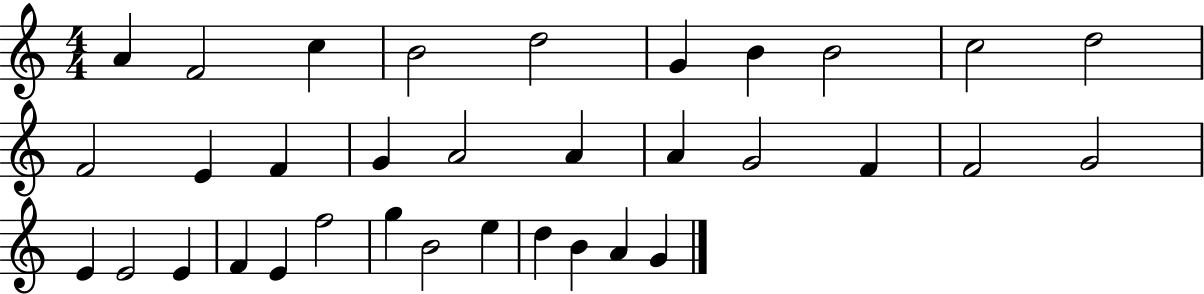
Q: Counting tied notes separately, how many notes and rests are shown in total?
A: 34